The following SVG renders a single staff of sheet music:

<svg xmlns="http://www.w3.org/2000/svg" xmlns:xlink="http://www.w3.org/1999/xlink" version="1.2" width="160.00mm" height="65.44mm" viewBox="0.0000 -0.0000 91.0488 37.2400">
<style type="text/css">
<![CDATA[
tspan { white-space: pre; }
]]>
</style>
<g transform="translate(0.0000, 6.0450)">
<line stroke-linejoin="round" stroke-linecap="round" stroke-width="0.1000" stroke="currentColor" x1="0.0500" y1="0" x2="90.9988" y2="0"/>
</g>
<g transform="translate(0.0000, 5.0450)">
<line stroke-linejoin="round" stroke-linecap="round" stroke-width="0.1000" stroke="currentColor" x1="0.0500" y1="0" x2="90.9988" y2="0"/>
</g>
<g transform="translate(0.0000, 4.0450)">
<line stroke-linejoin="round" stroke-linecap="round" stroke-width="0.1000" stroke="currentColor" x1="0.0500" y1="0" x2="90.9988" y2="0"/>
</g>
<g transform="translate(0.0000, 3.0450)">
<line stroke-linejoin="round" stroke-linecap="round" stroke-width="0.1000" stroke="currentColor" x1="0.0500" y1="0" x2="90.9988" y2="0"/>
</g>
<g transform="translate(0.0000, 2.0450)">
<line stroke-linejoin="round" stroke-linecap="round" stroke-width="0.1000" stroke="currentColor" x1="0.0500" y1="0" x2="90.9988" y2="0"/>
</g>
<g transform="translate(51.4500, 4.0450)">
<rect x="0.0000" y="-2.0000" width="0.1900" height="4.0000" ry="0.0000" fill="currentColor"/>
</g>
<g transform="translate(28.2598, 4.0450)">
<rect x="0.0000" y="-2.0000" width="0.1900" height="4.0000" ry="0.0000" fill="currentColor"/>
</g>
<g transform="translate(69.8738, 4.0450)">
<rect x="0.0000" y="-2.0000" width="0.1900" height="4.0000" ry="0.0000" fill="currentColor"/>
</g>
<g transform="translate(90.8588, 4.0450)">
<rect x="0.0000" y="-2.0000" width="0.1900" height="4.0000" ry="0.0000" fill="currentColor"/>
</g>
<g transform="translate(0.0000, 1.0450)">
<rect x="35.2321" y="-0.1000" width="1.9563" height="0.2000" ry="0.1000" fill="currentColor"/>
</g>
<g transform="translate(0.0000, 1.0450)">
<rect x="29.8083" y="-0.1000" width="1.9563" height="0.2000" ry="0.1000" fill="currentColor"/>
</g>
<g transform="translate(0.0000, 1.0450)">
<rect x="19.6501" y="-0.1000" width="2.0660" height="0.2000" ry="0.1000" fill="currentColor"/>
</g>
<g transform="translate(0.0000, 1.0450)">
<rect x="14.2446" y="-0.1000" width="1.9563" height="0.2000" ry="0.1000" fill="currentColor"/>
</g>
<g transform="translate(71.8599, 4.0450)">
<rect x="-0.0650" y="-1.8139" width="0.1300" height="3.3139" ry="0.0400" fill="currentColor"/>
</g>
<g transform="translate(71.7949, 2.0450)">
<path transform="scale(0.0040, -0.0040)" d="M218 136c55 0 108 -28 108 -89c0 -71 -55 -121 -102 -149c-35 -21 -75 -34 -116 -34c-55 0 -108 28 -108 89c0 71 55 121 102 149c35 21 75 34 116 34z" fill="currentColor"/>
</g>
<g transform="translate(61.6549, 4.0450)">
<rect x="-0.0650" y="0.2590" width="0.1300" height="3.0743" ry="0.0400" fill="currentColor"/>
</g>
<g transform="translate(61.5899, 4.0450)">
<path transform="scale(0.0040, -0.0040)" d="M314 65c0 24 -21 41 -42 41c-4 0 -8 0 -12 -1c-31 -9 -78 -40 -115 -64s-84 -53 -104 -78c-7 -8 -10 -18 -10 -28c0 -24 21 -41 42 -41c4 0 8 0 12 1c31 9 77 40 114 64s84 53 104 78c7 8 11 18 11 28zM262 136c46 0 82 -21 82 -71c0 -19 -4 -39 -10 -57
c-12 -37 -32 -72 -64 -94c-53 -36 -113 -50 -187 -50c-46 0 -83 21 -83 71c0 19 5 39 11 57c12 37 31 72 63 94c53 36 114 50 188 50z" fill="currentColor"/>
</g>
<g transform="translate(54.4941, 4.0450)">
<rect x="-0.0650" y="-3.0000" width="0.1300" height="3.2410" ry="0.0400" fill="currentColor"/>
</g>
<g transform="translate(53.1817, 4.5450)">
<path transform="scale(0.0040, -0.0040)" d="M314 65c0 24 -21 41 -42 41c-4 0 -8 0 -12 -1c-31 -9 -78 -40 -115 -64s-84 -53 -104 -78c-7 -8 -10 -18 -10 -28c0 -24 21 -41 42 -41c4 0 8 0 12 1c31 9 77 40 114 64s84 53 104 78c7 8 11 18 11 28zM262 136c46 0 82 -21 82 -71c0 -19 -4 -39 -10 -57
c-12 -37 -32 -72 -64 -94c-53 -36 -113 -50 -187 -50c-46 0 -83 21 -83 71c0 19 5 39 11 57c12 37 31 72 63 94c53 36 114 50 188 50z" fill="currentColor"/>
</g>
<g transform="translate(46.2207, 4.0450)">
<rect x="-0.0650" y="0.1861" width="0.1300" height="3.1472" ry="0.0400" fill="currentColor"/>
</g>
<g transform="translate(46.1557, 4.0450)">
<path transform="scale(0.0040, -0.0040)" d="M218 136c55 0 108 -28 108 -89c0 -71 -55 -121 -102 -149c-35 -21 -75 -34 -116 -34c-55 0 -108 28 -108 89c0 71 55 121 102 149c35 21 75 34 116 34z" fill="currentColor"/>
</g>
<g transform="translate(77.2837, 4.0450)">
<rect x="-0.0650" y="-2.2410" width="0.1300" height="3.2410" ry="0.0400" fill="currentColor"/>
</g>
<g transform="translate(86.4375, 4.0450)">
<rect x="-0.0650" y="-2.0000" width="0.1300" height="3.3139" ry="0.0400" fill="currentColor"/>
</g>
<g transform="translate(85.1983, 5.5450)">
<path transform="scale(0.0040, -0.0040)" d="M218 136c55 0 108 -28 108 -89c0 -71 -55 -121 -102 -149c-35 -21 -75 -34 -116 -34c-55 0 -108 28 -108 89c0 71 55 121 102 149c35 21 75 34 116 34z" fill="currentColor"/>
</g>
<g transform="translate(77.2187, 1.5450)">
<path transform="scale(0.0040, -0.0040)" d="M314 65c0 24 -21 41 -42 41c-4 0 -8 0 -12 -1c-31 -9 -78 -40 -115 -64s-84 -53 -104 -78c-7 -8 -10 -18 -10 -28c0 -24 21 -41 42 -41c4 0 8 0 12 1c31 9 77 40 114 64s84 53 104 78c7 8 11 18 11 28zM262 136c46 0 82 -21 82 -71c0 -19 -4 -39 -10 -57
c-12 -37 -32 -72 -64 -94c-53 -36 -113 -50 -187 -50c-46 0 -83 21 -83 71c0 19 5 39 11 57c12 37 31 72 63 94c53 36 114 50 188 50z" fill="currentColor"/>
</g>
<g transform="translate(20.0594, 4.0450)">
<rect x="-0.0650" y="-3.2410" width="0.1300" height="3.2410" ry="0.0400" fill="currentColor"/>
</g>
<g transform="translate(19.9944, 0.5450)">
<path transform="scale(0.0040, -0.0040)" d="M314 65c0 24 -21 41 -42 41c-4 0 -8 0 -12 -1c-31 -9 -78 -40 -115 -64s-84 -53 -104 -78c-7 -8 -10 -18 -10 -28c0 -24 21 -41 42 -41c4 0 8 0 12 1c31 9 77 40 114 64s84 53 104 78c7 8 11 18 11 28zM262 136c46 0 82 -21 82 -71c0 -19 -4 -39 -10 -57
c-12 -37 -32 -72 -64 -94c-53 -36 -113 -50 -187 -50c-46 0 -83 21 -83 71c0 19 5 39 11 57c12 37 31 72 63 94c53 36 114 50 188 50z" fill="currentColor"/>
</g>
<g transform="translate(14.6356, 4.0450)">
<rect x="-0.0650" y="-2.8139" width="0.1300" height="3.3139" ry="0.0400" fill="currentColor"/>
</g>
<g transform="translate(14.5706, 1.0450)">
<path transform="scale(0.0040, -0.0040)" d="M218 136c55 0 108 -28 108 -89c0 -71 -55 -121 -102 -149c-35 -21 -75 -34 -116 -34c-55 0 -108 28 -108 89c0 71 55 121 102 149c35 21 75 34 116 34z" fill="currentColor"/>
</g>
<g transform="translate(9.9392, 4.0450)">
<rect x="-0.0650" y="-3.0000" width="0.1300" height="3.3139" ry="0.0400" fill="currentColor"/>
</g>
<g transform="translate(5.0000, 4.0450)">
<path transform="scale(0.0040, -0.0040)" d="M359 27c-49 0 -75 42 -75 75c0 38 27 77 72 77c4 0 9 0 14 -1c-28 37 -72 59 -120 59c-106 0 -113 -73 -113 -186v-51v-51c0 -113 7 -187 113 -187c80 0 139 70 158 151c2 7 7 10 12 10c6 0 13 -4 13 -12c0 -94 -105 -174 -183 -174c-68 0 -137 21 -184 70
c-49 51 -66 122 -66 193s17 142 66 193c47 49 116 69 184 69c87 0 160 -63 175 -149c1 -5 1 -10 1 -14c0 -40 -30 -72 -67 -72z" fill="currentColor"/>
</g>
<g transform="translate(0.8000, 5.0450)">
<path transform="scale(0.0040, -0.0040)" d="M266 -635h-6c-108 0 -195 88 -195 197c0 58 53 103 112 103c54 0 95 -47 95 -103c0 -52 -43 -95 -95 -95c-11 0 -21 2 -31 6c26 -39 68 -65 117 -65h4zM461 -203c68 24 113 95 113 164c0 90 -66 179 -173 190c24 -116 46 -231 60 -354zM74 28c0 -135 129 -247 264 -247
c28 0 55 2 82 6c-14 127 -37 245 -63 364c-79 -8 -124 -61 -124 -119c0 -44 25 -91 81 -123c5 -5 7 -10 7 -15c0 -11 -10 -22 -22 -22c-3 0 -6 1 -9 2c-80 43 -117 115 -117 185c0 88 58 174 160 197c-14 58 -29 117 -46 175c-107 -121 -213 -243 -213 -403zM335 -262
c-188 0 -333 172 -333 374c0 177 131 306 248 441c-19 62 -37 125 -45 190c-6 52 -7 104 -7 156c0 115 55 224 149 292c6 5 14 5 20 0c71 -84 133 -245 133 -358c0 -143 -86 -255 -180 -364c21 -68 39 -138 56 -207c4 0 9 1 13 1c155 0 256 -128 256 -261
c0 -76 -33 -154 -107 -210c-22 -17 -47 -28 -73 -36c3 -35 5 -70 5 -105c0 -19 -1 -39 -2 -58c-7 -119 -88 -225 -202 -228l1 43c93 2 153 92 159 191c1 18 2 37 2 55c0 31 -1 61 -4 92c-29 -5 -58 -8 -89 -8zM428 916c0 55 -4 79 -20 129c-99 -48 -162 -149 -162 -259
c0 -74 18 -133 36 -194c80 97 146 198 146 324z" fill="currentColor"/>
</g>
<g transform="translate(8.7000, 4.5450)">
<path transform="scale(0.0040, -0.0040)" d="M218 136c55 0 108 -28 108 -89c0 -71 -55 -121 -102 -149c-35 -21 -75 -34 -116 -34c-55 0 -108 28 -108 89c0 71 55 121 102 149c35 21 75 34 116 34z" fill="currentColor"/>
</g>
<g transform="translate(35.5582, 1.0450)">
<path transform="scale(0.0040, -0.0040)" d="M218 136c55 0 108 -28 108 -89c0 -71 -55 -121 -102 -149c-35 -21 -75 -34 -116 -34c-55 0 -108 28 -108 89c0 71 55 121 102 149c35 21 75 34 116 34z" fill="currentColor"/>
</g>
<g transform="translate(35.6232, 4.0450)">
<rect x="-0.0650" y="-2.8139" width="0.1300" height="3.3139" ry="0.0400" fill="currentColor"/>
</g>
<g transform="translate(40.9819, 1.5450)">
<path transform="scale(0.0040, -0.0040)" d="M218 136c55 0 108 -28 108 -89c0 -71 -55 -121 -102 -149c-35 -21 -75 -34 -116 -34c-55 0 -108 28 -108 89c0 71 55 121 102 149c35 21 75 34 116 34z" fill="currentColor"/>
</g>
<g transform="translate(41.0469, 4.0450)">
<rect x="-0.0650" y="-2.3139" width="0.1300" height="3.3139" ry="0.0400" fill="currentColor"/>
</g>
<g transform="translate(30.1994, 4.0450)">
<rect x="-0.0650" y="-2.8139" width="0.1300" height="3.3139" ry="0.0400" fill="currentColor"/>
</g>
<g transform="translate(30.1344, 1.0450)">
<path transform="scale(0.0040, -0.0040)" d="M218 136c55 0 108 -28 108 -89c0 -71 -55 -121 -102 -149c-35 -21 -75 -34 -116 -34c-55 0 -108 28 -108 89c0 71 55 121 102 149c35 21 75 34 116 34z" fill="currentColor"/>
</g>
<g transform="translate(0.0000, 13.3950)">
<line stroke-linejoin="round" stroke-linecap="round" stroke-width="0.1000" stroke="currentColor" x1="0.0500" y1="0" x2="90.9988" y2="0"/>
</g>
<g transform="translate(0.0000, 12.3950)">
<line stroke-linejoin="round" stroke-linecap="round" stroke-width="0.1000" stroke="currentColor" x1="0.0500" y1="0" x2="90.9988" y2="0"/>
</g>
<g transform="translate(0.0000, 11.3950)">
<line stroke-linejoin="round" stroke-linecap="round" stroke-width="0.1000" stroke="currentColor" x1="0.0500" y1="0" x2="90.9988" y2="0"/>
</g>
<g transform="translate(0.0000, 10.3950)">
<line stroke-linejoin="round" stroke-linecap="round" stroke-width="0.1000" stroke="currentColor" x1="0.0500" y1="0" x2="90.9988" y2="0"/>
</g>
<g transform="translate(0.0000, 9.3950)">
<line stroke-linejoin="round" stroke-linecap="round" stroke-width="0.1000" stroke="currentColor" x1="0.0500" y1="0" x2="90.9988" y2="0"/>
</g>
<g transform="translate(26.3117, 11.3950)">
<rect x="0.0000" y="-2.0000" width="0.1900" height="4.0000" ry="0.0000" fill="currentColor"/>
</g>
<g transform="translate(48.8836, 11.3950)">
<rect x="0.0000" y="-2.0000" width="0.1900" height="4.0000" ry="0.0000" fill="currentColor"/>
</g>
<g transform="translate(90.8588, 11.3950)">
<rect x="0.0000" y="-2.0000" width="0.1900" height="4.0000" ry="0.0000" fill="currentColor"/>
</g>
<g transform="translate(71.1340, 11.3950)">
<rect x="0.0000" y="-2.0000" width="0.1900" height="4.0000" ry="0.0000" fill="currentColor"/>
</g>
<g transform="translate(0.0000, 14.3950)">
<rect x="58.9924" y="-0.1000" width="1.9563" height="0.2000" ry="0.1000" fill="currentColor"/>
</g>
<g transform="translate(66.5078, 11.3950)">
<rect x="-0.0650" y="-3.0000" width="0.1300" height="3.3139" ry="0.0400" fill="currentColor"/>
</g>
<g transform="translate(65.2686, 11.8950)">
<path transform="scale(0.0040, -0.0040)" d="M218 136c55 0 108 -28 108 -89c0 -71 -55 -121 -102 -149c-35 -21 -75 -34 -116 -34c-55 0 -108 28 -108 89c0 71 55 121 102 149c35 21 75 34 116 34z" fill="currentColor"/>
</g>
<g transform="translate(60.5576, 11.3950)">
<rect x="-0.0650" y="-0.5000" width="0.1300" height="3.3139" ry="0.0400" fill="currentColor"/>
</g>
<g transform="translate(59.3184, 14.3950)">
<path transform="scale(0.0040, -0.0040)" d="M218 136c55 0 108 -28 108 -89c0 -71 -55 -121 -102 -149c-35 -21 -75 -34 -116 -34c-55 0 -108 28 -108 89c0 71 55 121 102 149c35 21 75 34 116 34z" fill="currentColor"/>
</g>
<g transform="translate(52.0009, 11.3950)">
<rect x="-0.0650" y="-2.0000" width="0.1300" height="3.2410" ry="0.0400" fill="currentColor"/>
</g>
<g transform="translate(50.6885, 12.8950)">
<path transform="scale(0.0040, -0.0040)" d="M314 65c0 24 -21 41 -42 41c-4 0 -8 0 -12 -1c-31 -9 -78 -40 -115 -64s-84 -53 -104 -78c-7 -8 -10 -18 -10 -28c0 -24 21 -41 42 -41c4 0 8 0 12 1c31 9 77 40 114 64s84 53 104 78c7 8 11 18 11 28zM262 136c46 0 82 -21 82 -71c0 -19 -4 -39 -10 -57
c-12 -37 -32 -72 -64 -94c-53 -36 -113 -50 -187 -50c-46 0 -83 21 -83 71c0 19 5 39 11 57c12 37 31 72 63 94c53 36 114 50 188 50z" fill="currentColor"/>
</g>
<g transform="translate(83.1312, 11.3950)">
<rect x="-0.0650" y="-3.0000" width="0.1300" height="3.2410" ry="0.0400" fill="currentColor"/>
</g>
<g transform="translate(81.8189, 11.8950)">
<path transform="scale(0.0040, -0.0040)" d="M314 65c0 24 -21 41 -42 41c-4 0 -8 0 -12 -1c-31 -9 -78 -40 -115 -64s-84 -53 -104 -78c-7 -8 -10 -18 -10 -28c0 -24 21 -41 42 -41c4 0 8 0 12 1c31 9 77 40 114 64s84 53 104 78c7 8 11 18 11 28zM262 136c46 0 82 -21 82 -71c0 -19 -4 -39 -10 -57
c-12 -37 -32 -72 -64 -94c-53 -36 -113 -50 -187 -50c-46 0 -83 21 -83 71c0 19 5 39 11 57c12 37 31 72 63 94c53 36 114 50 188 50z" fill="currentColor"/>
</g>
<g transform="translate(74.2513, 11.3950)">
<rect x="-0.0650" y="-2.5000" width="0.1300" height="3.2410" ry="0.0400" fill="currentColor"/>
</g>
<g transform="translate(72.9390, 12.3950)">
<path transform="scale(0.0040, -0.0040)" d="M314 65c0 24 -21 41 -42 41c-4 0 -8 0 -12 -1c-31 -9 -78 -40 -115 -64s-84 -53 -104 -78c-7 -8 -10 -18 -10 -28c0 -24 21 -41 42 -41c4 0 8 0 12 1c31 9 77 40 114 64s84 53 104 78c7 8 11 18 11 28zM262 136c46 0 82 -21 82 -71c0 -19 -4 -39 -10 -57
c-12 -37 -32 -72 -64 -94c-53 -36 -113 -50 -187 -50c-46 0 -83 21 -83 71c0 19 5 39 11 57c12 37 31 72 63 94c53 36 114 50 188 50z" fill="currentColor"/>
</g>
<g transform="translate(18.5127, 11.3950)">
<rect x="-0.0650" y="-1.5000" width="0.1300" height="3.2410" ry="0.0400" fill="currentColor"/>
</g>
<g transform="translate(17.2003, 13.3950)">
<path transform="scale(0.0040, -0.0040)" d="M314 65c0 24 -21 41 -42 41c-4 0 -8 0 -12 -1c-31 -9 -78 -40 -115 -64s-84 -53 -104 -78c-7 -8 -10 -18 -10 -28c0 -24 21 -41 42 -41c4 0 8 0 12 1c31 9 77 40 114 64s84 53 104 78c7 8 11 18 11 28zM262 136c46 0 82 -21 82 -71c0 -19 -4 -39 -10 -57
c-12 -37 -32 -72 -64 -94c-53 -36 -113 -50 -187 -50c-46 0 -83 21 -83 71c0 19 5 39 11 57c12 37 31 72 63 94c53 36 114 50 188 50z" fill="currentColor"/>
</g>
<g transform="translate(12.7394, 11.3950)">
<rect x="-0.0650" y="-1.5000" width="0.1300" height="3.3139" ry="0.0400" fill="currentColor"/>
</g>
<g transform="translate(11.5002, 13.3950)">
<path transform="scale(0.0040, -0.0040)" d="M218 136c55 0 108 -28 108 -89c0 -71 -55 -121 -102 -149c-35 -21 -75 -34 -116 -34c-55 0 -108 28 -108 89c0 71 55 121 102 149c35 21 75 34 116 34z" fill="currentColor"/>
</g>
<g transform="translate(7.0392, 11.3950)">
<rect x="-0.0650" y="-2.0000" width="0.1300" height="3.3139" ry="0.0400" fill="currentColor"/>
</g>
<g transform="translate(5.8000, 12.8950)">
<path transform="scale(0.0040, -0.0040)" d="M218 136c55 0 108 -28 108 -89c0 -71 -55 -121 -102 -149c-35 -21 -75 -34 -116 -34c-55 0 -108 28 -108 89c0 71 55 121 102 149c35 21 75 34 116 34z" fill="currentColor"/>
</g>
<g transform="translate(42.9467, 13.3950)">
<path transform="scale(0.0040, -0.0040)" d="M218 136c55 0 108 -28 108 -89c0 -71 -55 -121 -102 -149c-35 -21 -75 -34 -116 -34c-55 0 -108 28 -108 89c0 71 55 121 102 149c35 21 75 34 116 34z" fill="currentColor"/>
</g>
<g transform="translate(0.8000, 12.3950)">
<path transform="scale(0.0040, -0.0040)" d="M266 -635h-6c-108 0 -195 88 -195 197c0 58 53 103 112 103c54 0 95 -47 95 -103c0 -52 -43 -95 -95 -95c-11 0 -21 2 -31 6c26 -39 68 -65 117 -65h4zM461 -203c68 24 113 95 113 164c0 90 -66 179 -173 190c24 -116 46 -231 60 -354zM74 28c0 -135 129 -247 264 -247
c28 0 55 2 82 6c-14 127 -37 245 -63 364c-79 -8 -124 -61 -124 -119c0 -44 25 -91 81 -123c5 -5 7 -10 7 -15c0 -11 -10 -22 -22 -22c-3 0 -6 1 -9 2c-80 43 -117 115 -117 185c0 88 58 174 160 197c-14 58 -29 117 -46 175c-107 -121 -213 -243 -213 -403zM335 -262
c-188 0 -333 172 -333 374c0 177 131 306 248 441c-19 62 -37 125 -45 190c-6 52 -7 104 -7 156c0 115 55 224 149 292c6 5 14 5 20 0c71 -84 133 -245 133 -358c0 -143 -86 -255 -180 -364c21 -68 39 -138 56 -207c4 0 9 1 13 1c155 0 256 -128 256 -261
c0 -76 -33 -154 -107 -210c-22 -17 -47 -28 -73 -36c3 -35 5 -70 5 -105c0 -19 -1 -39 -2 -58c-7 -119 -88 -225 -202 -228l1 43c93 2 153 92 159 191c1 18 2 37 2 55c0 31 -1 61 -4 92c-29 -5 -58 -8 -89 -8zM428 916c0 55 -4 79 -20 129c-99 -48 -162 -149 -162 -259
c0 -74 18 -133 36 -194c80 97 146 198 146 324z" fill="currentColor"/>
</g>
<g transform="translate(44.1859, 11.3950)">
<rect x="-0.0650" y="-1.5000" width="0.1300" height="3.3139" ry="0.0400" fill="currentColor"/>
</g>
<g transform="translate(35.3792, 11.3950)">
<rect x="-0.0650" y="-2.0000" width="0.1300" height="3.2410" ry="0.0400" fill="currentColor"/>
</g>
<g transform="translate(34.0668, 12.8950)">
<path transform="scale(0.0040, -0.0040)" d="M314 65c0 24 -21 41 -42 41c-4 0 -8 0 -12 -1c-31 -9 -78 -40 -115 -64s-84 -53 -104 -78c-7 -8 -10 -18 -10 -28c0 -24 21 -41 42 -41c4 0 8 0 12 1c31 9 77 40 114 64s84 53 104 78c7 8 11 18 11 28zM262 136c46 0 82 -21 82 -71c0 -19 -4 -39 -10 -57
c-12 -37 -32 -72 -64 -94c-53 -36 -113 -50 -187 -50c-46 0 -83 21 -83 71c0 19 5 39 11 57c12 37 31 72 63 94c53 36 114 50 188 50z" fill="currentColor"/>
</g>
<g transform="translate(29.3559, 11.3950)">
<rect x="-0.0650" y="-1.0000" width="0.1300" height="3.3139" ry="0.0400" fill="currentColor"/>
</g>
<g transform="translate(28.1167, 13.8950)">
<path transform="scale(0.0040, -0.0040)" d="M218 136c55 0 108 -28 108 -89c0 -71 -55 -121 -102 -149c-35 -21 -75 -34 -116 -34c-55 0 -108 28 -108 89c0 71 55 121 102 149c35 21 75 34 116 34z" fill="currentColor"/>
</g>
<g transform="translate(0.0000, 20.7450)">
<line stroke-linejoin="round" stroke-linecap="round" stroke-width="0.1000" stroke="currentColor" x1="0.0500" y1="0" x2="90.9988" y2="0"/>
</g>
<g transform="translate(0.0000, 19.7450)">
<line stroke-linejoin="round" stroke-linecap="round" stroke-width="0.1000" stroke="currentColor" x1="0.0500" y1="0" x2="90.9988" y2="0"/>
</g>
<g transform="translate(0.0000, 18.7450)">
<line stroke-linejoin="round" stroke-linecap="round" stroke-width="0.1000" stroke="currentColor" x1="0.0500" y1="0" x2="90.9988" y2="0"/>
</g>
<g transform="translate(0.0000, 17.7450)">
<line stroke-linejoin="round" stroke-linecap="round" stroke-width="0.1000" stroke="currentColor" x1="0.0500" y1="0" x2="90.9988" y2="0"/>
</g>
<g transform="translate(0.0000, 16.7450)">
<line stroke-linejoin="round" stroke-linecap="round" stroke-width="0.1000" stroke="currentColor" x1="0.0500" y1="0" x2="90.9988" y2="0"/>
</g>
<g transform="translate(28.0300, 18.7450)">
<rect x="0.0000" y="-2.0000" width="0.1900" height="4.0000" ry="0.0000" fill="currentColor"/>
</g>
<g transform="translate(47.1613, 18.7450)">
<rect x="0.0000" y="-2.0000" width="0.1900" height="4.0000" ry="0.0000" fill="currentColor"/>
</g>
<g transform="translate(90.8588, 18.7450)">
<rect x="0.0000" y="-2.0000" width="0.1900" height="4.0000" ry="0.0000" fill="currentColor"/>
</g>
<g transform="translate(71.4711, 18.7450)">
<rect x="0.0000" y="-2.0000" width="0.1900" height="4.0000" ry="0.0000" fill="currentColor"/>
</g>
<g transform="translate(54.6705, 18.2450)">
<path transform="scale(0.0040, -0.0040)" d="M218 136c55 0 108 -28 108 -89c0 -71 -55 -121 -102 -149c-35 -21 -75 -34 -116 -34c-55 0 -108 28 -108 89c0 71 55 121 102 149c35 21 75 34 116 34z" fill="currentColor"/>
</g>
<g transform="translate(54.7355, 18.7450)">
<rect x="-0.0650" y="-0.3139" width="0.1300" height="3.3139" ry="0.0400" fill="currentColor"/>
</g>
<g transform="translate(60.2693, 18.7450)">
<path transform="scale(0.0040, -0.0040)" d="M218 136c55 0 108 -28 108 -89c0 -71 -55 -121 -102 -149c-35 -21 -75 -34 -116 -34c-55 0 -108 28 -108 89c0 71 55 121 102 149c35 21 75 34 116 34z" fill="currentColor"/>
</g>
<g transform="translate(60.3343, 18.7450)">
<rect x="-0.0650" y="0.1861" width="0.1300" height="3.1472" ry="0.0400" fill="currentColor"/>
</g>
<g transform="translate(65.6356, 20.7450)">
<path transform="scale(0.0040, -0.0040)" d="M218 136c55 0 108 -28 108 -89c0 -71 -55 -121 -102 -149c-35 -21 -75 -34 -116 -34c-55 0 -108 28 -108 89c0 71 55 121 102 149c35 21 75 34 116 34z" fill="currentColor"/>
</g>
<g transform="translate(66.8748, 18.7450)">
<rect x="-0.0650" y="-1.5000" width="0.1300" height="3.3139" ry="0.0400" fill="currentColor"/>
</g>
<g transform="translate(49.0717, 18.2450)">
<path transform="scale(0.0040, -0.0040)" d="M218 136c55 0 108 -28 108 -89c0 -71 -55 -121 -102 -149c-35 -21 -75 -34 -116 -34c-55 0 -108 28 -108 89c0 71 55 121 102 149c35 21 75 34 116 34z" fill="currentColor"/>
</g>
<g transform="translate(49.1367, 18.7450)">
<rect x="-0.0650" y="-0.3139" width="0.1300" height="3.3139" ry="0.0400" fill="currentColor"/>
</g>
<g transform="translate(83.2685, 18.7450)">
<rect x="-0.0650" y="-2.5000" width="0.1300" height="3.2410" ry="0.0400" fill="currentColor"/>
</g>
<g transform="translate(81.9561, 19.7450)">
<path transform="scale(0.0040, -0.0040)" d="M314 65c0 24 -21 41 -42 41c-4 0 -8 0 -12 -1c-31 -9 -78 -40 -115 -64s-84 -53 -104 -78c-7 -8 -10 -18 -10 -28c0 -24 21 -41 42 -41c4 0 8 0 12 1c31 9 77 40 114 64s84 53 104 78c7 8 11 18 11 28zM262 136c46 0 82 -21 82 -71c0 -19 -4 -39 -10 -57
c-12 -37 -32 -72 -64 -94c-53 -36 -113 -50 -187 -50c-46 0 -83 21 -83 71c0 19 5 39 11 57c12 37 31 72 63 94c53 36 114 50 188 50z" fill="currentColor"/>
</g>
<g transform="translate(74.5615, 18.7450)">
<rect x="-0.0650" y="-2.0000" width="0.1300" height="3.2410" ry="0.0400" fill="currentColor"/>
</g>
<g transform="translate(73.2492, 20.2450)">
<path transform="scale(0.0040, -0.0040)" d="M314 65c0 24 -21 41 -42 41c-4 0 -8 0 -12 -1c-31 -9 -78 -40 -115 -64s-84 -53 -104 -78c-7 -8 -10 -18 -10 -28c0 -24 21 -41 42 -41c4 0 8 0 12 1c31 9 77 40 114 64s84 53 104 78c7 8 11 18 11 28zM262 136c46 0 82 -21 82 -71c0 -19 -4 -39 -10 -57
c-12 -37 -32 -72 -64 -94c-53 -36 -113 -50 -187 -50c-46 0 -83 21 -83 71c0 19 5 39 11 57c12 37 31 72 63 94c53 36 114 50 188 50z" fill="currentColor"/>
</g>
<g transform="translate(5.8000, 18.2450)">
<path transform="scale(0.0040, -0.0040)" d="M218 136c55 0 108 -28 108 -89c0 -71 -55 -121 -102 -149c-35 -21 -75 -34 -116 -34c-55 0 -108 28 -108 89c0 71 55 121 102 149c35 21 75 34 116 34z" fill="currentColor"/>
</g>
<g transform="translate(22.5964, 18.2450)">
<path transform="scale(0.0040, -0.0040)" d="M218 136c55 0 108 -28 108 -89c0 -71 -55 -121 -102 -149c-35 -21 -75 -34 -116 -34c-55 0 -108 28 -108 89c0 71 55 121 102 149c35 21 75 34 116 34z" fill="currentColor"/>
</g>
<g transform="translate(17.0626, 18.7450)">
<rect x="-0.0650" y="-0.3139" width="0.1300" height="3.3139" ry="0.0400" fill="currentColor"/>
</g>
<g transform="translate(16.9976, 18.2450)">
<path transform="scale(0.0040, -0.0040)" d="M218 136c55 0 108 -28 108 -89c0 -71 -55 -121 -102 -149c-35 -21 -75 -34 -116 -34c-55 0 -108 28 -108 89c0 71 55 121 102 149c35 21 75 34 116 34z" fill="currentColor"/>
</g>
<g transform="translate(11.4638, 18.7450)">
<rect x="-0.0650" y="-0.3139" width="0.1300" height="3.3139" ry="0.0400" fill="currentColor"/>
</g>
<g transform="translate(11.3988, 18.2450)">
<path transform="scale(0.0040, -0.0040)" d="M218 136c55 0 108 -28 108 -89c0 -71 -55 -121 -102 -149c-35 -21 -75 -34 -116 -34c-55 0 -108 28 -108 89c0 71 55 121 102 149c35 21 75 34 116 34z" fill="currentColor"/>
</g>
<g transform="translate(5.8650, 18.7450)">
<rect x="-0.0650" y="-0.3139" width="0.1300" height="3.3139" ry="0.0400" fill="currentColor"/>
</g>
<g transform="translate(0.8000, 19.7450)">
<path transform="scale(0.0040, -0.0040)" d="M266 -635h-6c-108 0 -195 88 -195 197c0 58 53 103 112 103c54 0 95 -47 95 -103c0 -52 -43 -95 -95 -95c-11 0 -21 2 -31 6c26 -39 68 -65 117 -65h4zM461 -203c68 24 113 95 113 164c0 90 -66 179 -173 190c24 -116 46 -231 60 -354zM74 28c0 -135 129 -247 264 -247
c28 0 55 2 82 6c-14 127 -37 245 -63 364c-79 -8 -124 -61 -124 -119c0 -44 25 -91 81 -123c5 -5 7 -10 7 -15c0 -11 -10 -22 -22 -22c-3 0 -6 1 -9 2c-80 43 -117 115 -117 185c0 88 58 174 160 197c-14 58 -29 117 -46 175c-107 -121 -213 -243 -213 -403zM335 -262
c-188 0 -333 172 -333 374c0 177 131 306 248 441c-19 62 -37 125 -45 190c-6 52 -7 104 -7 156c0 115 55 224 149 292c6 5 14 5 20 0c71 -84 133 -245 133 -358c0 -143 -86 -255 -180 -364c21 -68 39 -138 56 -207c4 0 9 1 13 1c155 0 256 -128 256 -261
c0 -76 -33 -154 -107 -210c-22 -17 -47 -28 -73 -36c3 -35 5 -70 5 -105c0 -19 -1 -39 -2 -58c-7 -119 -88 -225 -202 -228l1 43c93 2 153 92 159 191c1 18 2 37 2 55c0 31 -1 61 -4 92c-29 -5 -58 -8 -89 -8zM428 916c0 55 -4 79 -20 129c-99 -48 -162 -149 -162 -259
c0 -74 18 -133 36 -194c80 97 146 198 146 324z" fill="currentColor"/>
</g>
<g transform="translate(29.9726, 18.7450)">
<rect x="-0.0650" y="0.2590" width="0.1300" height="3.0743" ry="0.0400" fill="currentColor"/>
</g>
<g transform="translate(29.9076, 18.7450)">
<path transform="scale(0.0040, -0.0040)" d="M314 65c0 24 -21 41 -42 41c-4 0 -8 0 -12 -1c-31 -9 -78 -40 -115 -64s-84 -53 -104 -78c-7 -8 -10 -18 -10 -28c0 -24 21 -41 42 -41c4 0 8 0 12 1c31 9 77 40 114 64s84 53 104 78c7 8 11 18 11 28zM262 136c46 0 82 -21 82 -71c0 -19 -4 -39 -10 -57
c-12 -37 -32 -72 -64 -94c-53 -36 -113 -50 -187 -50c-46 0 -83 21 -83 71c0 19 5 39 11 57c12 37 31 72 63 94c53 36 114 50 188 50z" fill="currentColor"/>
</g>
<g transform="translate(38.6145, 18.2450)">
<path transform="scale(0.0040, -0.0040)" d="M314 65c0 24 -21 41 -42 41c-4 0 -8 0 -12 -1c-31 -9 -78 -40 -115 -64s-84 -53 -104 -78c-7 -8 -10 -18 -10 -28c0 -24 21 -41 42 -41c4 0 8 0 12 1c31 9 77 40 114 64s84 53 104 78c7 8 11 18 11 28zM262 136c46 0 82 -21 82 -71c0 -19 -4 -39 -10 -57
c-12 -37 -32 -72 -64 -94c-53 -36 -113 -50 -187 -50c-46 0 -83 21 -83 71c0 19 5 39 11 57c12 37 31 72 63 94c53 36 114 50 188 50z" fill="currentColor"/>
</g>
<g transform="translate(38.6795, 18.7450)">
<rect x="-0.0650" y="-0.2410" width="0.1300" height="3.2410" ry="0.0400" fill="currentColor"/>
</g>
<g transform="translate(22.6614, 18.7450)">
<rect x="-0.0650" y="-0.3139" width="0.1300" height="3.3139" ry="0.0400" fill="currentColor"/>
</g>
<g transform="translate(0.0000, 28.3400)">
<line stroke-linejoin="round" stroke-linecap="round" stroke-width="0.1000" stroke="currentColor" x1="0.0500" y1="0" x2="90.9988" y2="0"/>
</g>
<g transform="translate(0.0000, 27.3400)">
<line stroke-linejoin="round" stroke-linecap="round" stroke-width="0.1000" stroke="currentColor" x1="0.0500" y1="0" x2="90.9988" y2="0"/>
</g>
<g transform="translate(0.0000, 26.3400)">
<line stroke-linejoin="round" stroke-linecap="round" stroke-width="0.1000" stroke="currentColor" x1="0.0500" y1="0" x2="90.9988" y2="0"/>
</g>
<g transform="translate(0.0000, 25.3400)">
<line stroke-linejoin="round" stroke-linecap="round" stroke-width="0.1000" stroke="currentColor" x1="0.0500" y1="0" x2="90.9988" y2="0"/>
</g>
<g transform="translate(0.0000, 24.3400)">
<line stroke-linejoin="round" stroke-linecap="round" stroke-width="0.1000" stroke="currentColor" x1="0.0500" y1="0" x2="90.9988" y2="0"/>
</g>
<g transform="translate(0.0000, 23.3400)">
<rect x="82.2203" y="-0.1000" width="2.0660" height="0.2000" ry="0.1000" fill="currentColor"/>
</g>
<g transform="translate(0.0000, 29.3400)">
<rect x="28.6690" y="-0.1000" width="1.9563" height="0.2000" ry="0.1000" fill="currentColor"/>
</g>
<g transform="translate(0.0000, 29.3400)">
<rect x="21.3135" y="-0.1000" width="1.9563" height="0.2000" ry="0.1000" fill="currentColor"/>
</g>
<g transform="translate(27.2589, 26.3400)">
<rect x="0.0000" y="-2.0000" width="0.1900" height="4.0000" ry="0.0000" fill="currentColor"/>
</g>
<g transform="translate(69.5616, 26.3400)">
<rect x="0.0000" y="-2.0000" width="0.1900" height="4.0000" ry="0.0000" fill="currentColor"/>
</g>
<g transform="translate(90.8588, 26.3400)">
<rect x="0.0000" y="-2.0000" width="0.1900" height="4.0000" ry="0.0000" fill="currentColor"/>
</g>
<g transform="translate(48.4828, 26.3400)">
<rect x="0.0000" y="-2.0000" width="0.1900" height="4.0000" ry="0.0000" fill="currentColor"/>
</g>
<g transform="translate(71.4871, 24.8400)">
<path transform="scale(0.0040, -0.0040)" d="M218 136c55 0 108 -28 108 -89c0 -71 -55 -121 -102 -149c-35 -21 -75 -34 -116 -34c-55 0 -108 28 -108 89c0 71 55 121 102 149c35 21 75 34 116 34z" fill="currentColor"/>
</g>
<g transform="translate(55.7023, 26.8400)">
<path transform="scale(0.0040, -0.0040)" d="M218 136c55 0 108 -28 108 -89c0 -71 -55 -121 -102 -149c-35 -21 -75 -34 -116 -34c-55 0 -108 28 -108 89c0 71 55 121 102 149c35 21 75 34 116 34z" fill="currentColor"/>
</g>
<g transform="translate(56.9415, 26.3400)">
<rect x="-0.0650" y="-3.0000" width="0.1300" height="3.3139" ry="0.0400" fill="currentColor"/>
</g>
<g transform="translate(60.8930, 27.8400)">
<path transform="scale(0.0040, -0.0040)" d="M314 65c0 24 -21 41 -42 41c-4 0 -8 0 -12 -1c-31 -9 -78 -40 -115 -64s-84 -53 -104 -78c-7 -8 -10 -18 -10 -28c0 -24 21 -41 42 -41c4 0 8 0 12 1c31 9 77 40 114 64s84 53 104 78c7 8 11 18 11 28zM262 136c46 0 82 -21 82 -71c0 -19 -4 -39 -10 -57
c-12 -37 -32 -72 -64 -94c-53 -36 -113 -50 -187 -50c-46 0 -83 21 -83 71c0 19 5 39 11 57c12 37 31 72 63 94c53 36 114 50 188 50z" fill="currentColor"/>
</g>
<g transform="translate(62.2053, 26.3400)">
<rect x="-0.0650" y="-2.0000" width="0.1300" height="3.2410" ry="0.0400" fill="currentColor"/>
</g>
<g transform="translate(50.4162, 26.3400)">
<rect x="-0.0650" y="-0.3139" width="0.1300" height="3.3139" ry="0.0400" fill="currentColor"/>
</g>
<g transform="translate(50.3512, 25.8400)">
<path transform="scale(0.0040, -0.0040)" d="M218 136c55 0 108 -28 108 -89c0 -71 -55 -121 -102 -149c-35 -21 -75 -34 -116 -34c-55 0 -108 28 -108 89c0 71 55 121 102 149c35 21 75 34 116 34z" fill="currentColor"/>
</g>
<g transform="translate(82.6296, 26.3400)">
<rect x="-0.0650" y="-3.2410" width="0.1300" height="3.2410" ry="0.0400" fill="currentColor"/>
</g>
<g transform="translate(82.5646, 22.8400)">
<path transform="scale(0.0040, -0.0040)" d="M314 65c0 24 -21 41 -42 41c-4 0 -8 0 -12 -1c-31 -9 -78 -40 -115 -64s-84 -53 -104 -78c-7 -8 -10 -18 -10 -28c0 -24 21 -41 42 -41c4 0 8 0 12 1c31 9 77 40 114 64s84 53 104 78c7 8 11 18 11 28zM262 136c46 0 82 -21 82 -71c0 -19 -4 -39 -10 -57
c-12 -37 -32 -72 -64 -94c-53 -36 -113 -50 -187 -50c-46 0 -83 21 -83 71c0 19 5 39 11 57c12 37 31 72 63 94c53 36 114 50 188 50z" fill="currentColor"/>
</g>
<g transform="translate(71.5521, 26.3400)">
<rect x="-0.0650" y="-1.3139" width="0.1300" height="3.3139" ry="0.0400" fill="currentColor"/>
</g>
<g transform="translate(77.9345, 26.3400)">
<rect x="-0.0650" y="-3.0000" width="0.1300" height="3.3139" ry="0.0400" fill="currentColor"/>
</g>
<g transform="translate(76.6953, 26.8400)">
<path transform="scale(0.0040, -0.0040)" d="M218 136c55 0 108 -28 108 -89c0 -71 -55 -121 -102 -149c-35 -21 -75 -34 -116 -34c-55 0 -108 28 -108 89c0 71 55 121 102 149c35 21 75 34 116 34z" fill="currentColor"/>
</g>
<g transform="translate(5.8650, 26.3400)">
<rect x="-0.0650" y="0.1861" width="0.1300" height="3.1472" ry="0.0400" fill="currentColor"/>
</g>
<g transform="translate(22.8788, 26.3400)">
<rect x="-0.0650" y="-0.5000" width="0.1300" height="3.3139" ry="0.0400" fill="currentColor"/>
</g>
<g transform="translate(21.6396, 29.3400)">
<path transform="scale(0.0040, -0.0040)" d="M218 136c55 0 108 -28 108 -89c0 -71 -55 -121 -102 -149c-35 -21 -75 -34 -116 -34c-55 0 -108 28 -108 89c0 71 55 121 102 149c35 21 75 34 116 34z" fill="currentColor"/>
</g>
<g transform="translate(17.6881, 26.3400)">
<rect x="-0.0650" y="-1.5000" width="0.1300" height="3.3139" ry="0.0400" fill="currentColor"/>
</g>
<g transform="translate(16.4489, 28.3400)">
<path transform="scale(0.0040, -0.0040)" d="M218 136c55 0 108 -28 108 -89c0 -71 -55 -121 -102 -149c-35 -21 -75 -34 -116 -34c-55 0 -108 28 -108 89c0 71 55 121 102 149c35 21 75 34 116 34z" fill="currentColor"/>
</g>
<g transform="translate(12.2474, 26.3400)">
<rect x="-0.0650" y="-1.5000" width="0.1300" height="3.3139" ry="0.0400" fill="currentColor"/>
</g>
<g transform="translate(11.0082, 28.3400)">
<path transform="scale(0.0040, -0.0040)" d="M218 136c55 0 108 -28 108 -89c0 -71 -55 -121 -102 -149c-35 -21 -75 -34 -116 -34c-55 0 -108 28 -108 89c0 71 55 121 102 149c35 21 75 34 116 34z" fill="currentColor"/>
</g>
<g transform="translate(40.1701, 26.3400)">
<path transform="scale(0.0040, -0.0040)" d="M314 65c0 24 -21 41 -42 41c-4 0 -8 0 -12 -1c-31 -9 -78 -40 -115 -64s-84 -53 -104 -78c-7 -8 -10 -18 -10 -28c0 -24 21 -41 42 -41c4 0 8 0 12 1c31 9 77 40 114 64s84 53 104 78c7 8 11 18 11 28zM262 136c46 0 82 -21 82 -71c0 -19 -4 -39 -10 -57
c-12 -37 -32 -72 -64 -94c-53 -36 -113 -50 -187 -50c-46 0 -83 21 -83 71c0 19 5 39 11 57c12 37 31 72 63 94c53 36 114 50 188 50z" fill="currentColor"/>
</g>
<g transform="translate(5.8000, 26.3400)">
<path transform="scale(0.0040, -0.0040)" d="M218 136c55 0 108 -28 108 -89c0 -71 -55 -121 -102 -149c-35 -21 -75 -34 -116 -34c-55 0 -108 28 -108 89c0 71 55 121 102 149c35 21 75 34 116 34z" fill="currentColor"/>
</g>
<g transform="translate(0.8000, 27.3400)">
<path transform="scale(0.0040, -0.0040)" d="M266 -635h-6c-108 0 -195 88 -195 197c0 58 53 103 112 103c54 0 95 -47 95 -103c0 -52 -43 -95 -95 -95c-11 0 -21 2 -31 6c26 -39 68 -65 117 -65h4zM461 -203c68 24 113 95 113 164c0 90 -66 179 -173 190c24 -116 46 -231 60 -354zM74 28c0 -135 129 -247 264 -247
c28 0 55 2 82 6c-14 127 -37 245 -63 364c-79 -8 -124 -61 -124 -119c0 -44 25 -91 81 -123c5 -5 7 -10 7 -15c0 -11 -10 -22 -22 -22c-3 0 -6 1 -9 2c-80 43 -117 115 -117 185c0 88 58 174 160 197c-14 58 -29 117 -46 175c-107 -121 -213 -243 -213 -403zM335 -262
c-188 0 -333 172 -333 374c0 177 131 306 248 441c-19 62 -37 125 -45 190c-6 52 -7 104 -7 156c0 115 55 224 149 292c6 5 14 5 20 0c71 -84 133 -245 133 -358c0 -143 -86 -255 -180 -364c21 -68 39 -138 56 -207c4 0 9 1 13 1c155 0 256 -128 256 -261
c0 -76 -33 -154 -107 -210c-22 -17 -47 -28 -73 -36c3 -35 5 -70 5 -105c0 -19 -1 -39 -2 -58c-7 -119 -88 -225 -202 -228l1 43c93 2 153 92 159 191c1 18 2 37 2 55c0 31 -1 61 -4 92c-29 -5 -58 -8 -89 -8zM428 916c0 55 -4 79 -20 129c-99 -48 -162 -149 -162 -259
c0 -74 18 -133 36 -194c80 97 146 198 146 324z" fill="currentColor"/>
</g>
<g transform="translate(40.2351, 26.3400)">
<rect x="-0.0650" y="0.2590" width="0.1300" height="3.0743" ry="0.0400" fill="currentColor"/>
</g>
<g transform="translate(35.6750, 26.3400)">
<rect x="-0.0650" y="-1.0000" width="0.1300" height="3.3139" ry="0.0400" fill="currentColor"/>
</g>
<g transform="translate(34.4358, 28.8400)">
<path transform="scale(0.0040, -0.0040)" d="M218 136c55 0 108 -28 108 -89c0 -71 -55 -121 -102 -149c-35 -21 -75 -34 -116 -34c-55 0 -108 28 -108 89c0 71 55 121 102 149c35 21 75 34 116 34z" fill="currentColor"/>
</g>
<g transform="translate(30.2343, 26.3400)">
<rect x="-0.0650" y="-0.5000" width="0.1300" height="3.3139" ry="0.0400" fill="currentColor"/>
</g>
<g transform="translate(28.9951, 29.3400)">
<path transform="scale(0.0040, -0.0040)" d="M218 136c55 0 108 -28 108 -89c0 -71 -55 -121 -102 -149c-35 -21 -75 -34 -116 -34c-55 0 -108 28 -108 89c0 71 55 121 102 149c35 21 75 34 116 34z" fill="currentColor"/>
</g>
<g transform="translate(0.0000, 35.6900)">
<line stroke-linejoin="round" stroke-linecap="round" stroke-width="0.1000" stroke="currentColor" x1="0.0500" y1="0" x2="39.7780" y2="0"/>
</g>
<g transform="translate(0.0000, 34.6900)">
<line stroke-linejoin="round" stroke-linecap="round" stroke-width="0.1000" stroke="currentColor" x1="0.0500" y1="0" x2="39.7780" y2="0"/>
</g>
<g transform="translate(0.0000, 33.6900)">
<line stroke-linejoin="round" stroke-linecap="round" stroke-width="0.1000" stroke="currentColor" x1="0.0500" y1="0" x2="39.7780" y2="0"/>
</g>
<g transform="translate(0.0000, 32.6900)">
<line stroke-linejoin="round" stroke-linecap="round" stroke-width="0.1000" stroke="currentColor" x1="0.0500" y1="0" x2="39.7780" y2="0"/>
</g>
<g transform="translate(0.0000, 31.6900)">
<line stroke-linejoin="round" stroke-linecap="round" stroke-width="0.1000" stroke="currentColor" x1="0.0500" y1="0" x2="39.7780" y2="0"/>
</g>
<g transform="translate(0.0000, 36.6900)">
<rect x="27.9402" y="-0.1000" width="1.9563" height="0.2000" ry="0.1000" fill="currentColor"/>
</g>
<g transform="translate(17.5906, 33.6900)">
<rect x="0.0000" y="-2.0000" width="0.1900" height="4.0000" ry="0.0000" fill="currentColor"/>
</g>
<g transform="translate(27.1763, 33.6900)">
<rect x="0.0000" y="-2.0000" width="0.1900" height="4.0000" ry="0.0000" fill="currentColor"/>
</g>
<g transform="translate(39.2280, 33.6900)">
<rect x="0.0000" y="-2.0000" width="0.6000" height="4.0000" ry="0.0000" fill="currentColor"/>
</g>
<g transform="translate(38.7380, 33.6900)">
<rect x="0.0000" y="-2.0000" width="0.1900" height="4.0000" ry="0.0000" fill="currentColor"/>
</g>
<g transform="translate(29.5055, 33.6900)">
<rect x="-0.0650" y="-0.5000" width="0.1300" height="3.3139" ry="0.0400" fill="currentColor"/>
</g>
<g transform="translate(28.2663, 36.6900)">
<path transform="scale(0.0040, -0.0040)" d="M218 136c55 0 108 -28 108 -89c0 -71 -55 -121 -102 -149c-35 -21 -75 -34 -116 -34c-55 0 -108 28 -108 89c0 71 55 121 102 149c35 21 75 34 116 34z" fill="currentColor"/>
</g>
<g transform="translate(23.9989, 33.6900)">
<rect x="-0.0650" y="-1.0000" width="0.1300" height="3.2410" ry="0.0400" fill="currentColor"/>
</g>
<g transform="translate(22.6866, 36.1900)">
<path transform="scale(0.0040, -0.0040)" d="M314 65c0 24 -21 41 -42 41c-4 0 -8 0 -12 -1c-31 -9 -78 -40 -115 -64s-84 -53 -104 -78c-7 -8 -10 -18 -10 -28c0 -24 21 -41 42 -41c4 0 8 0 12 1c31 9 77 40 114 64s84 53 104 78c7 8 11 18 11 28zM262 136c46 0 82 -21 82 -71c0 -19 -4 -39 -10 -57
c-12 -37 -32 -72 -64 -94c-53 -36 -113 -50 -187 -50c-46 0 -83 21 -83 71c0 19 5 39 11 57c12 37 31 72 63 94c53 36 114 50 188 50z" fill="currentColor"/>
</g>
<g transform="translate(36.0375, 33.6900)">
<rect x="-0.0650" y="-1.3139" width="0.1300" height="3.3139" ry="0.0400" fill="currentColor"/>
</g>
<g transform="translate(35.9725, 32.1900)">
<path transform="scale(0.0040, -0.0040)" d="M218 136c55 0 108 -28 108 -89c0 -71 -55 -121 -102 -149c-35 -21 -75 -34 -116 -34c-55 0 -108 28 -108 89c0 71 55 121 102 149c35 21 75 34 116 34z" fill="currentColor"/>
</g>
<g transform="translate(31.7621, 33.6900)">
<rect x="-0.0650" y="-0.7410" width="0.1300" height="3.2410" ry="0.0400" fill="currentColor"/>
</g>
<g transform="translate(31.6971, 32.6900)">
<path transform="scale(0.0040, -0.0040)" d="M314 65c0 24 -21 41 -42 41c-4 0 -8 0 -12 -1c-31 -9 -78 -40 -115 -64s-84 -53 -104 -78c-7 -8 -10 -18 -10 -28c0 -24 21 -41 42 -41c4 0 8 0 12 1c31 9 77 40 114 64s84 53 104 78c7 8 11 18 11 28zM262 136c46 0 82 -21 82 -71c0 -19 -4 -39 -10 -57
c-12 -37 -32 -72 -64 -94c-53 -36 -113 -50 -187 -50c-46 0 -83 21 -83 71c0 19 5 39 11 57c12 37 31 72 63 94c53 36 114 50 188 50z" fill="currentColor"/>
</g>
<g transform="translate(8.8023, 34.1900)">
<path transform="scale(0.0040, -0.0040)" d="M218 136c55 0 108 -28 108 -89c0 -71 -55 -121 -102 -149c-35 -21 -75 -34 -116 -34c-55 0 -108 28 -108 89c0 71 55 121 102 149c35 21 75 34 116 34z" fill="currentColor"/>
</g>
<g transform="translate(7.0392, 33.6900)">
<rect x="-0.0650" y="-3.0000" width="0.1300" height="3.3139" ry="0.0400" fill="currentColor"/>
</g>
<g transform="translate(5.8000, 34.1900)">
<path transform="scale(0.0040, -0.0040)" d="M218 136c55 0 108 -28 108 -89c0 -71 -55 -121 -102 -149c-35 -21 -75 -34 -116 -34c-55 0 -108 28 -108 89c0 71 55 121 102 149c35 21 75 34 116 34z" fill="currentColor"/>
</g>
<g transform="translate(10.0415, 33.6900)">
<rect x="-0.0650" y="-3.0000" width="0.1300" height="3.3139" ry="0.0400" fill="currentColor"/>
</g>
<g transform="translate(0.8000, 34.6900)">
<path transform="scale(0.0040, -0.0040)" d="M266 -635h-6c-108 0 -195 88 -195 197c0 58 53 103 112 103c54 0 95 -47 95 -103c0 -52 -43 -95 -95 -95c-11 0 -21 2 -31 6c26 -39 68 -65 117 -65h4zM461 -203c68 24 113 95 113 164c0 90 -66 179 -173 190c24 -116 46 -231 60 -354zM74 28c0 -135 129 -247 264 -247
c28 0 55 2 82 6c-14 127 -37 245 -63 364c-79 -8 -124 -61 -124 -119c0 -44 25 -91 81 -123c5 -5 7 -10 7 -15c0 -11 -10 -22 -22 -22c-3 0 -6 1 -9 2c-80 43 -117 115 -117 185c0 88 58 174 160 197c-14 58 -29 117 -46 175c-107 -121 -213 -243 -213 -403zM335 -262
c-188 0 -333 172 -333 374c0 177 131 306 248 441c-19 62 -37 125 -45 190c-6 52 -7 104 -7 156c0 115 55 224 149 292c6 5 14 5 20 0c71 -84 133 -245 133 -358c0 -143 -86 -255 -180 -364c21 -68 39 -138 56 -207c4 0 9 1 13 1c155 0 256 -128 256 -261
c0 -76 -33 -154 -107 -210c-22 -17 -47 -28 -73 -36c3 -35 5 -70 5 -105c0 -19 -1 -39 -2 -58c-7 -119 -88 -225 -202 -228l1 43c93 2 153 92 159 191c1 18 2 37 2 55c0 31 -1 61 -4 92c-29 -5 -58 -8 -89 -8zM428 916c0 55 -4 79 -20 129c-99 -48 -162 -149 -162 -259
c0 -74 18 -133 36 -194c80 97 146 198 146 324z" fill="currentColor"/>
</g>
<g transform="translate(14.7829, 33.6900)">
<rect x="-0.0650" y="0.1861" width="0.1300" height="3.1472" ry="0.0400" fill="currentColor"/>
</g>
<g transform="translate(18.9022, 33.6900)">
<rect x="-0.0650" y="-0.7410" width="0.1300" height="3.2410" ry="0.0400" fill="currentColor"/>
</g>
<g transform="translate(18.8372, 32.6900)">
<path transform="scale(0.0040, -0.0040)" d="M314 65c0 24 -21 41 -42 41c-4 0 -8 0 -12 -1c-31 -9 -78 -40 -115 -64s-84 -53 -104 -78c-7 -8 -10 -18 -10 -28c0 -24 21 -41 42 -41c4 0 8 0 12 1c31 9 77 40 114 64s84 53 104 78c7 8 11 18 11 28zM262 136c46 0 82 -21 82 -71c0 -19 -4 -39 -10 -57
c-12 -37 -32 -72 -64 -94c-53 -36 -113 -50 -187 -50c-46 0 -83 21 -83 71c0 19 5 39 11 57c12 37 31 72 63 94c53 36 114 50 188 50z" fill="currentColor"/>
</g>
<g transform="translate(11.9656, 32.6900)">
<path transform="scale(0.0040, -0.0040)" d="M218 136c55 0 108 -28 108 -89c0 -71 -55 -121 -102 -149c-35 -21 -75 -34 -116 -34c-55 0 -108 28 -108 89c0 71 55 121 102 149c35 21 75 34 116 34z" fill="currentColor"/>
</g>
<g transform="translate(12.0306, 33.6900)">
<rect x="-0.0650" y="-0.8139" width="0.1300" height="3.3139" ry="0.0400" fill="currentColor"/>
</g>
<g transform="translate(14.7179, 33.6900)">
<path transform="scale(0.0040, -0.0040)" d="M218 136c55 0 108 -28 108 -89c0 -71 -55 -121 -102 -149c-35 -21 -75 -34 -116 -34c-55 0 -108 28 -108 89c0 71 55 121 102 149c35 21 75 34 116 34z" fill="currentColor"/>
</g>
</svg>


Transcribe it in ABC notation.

X:1
T:
M:C
L:1/8
K:C
A2 a2 b4 | a2 a2 g2 B2 | A4 B4 | f2 g4 F2 |
F2 E2 E4 | D2 F4 E2 | F4 C2 A2 | G4 A4 |
c2 c2 c2 c2 | B4 c4 | c2 c2 B2 E2 | F4 G4 |
B2 E2 E2 C2 | C2 D2 B4 | c2 A2 F4 | e2 A2 b4 |
A2 A2 d2 B2 | d4 D4 | C2 d4 e2 |]